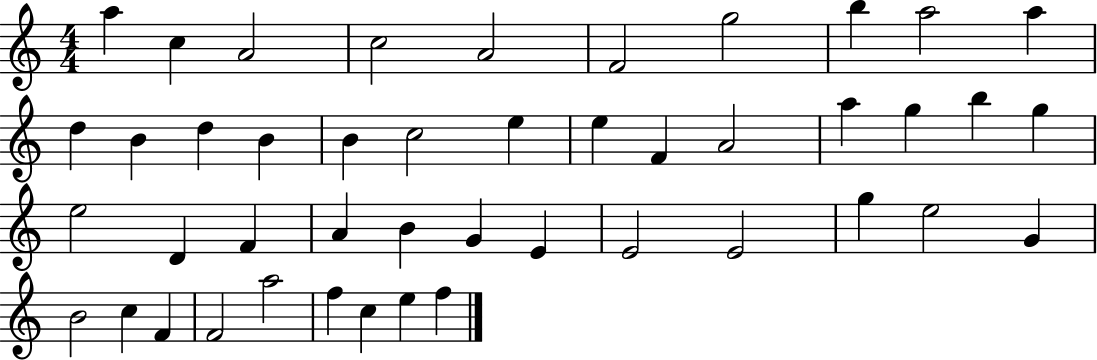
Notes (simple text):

A5/q C5/q A4/h C5/h A4/h F4/h G5/h B5/q A5/h A5/q D5/q B4/q D5/q B4/q B4/q C5/h E5/q E5/q F4/q A4/h A5/q G5/q B5/q G5/q E5/h D4/q F4/q A4/q B4/q G4/q E4/q E4/h E4/h G5/q E5/h G4/q B4/h C5/q F4/q F4/h A5/h F5/q C5/q E5/q F5/q